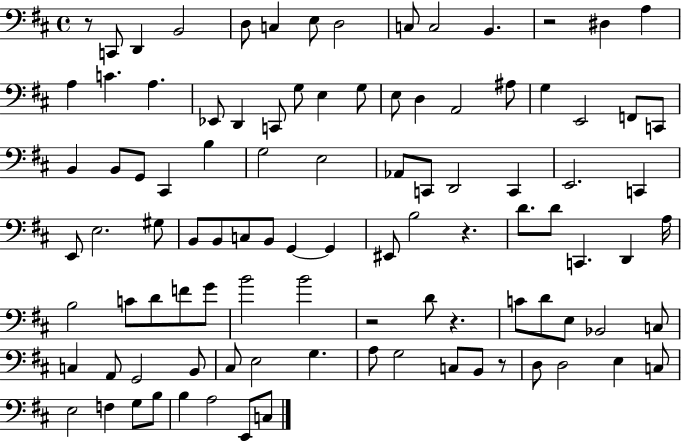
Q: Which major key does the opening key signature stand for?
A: D major